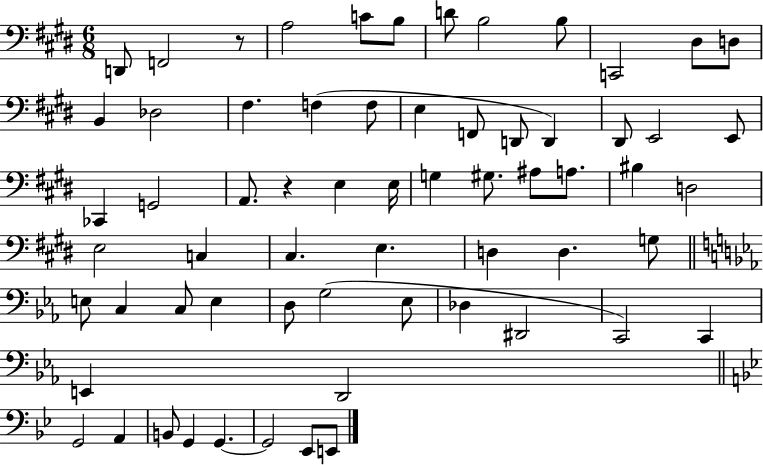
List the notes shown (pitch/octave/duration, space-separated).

D2/e F2/h R/e A3/h C4/e B3/e D4/e B3/h B3/e C2/h D#3/e D3/e B2/q Db3/h F#3/q. F3/q F3/e E3/q F2/e D2/e D2/q D#2/e E2/h E2/e Cb2/q G2/h A2/e. R/q E3/q E3/s G3/q G#3/e. A#3/e A3/e. B#3/q D3/h E3/h C3/q C#3/q. E3/q. D3/q D3/q. G3/e E3/e C3/q C3/e E3/q D3/e G3/h Eb3/e Db3/q D#2/h C2/h C2/q E2/q D2/h G2/h A2/q B2/e G2/q G2/q. G2/h Eb2/e E2/e